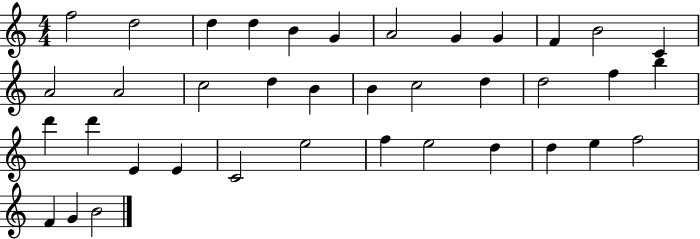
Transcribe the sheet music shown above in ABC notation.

X:1
T:
M:4/4
L:1/8
K:C
f4 d4 | d2 d2 B2 G2 | A4 G2 G2 | F2 B4 C2 |
A4 A4 | c4 d2 B2 | B2 c4 d2 | d4 f2 b2 |
d'2 d'2 E2 E2 | C4 e4 | f2 e4 d2 | d2 e2 f4 |
F2 G2 B4 |]